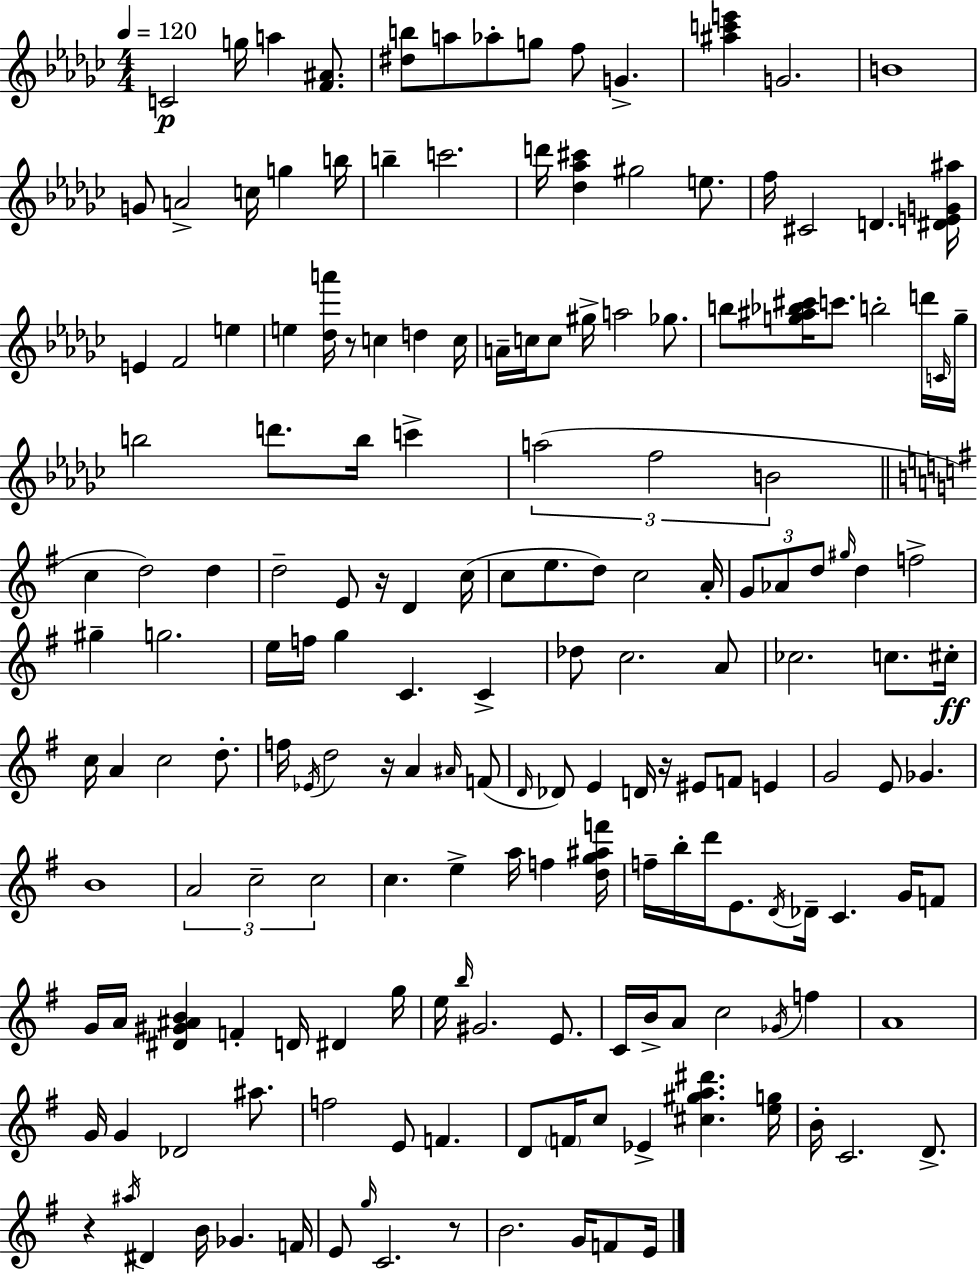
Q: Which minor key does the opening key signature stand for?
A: Eb minor